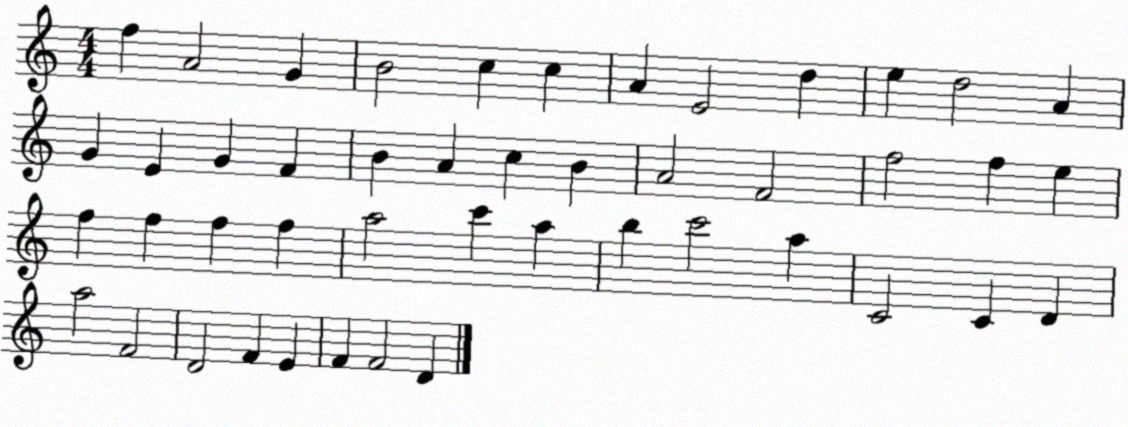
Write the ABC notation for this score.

X:1
T:
M:4/4
L:1/8
K:C
f2 A4 G2 | B4 c2 c2 | A2 E4 d2 | e2 d4 A2 |
G2 E2 G2 F2 | B2 A2 c2 B2 | A4 F4 | f4 f2 e2 |
f2 f2 f2 f2 | a4 c'2 a2 | b2 c'4 a2 | C4 C2 D2 |
a4 F4 | D4 F2 E2 | F2 F4 D2 |]